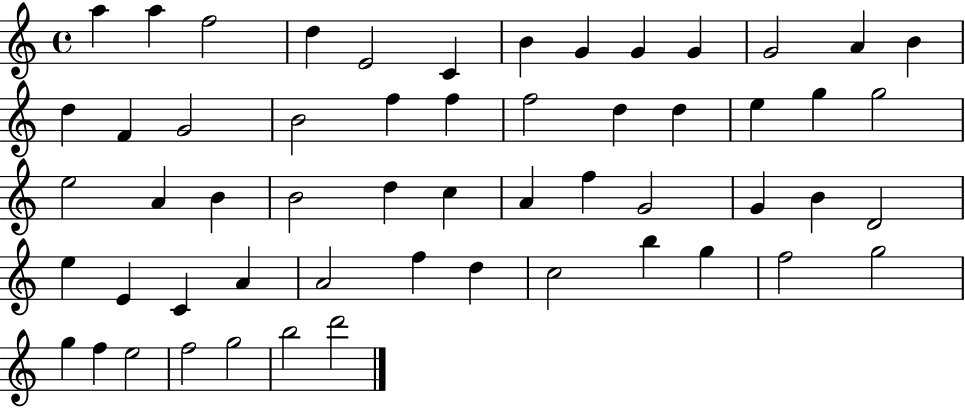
X:1
T:
M:C
L:1/8
K:C
a2 a2 f4 | d2 E4 C2 | B2 G2 G2 G2 | G4 A2 B2 |
d2 F2 G4 | B4 f2 f2 | f4 d2 d2 | e2 g2 g4 |
e4 A2 B2 | B4 d2 c2 | A2 f2 G4 | G2 B2 D4 |
e2 E2 C2 A2 | A4 f2 d2 | c4 b2 g2 | f4 g4 |
g2 f2 e4 | f4 g4 | b4 d'4 |]